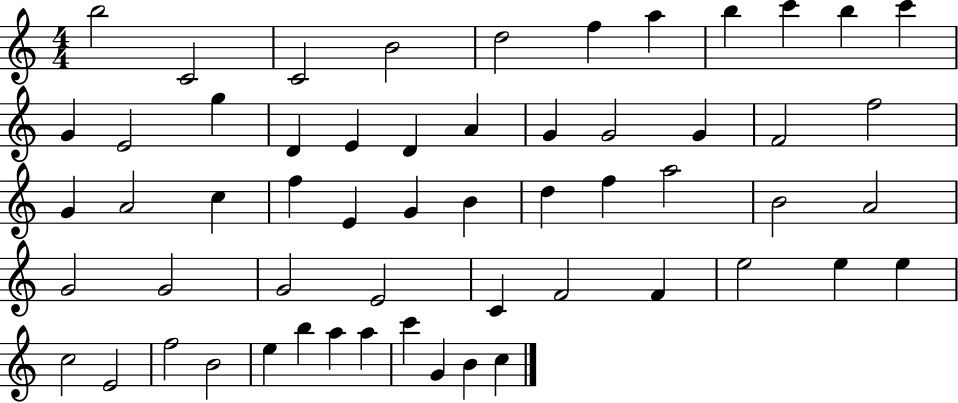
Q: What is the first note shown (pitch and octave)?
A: B5